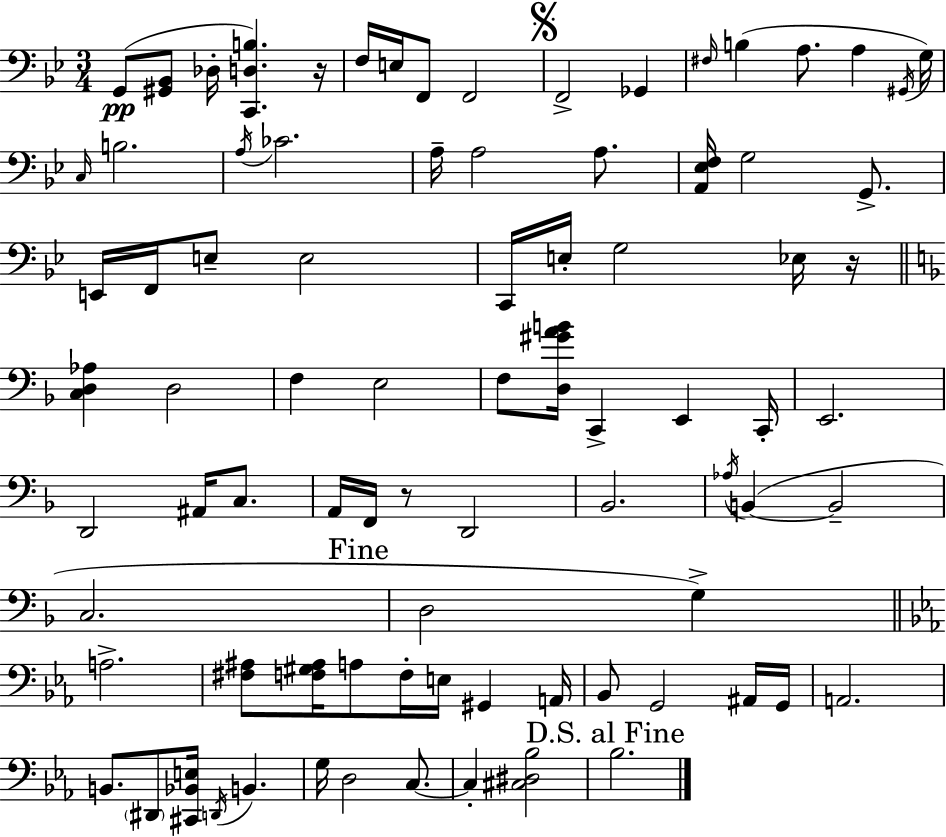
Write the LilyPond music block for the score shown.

{
  \clef bass
  \numericTimeSignature
  \time 3/4
  \key g \minor
  g,8(\pp <gis, bes,>8 des16-. <c, d b>4.) r16 | f16 e16 f,8 f,2 | \mark \markup { \musicglyph "scripts.segno" } f,2-> ges,4 | \grace { fis16 } b4( a8. a4 \acciaccatura { gis,16 }) g16 | \break \grace { c16 } b2. | \acciaccatura { a16 } ces'2. | a16-- a2 a8. | <a, ees f>16 g2 g,8.-> | \break e,16 f,16 e8-- e2 | c,16 e16-. g2 ees16 r16 | \bar "||" \break \key f \major <c d aes>4 d2 | f4 e2 | f8 <d gis' a' b'>16 c,4-> e,4 c,16-. | e,2. | \break d,2 ais,16 c8. | a,16 f,16 r8 d,2 | bes,2. | \acciaccatura { aes16 } b,4~( b,2-- | \break c2. | \once \override Score.RehearsalMark.break-visibility = #begin-of-line-invisible \once \override Score.RehearsalMark.self-alignment-X = #RIGHT \mark "Fine" d2 g4->) | \bar "||" \break \key ees \major a2.-> | <fis ais>8 <f gis ais>16 a8 f16-. e16 gis,4 a,16 | bes,8 g,2 ais,16 g,16 | a,2. | \break b,8. \parenthesize dis,8 <cis, bes, e>16 \acciaccatura { d,16 } b,4. | g16 d2 c8.~ | c4-. <cis dis bes>2 | bes2. | \break \once \override Score.RehearsalMark.break-visibility = #begin-of-line-invisible \once \override Score.RehearsalMark.self-alignment-X = #RIGHT \mark "D.S. al Fine" \bar "|."
}